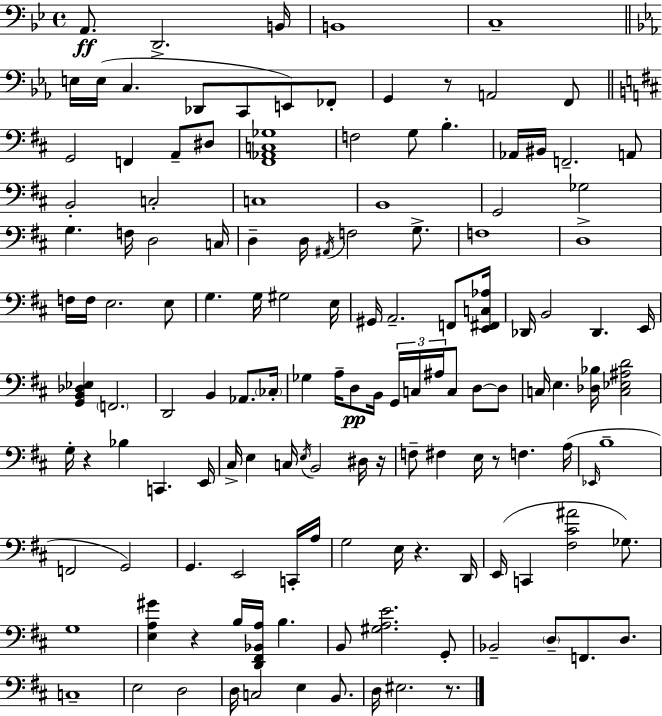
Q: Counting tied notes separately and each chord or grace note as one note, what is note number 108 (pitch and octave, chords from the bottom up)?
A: C2